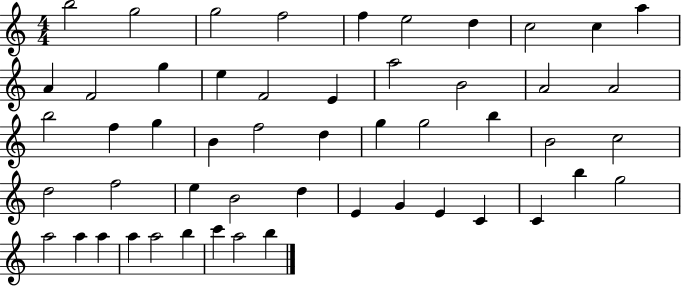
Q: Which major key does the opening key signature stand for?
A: C major